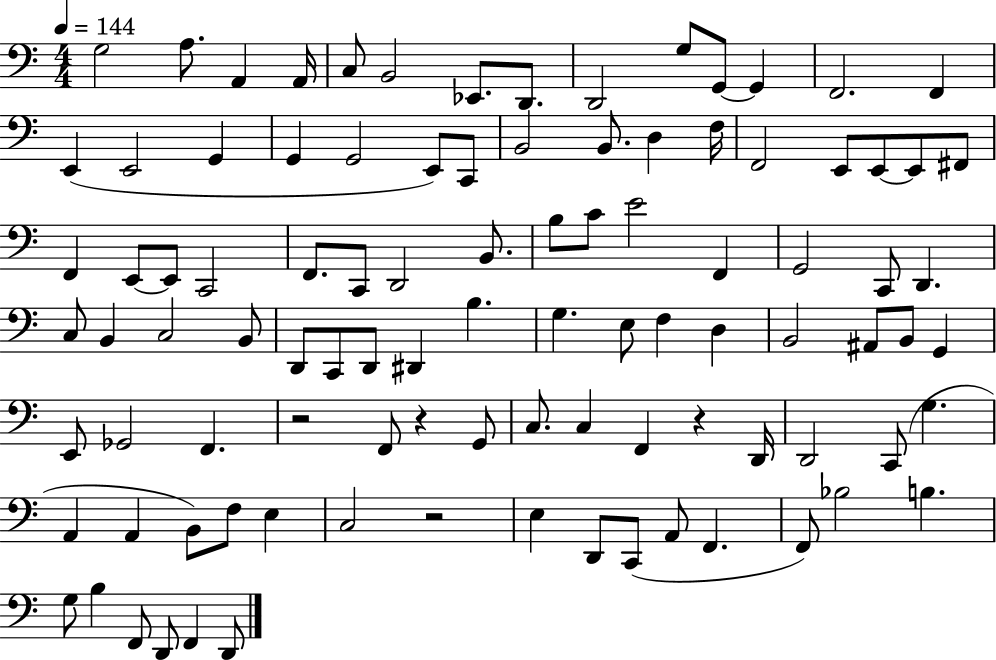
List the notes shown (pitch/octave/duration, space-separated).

G3/h A3/e. A2/q A2/s C3/e B2/h Eb2/e. D2/e. D2/h G3/e G2/e G2/q F2/h. F2/q E2/q E2/h G2/q G2/q G2/h E2/e C2/e B2/h B2/e. D3/q F3/s F2/h E2/e E2/e E2/e F#2/e F2/q E2/e E2/e C2/h F2/e. C2/e D2/h B2/e. B3/e C4/e E4/h F2/q G2/h C2/e D2/q. C3/e B2/q C3/h B2/e D2/e C2/e D2/e D#2/q B3/q. G3/q. E3/e F3/q D3/q B2/h A#2/e B2/e G2/q E2/e Gb2/h F2/q. R/h F2/e R/q G2/e C3/e. C3/q F2/q R/q D2/s D2/h C2/e G3/q. A2/q A2/q B2/e F3/e E3/q C3/h R/h E3/q D2/e C2/e A2/e F2/q. F2/e Bb3/h B3/q. G3/e B3/q F2/e D2/e F2/q D2/e